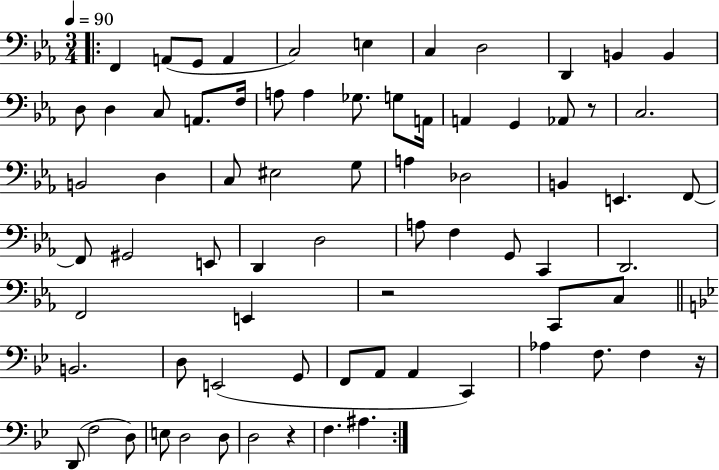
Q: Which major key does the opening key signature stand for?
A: Eb major